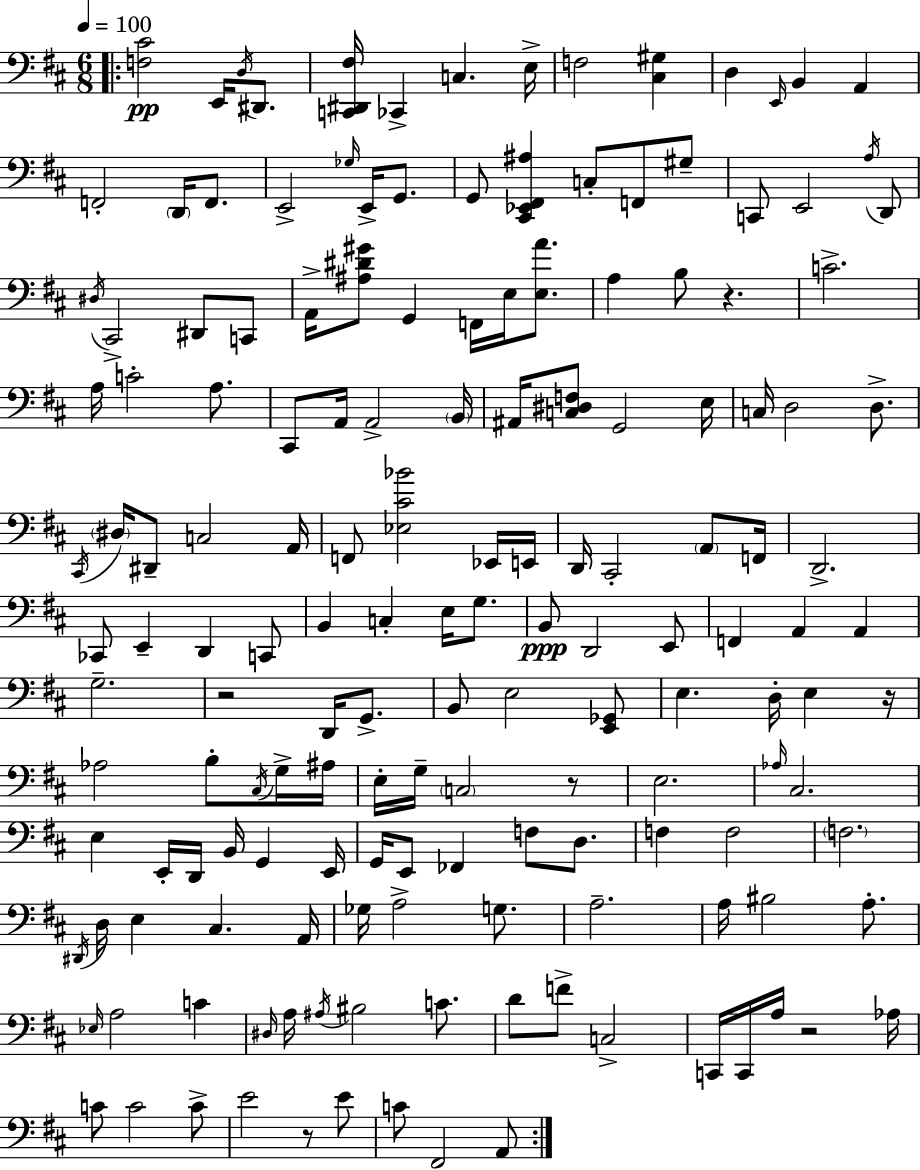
{
  \clef bass
  \numericTimeSignature
  \time 6/8
  \key d \major
  \tempo 4 = 100
  \repeat volta 2 { \bar ".|:" <f cis'>2\pp e,16 \acciaccatura { d16 } dis,8. | <c, dis, fis>16 ces,4-> c4. e16-> | f2 <cis gis>4 | d4 \grace { e,16 } b,4 a,4 | \break f,2-. \parenthesize d,16 f,8. | e,2-> \grace { ges16 } e,16-> g,8. | g,8 <cis, ees, fis, ais>4 c8-. f,8 gis8-- | c,8 e,2 \acciaccatura { a16 } d,8 | \break \acciaccatura { dis16 } cis,2-> dis,8 c,8 | a,16-> <ais dis' gis'>8 g,4 f,16 e16 <e a'>8. | a4 b8 r4. | c'2.-> | \break a16 c'2-. a8. | cis,8 a,16 a,2-> \parenthesize b,16 | ais,16 <c dis f>8 g,2 e16 | c16 d2 d8.-> | \break \acciaccatura { cis,16 } \parenthesize dis16 dis,8-- c2 a,16 | f,8 <ees cis' bes'>2 ees,16 e,16 | d,16 cis,2-. \parenthesize a,8 f,16 | d,2.-> | \break ces,8 e,4-- d,4 c,8 | b,4 c4-. e16 g8. | b,8\ppp d,2 e,8 | f,4 a,4 a,4 | \break g2.-- | r2 d,16 g,8.-> | b,8 e2 <e, ges,>8 | e4. d16-. e4 r16 | \break aes2 b8-. \acciaccatura { cis16 } g16-> ais16 | e16-. g16-- \parenthesize c2 r8 | e2. | \grace { aes16 } cis2. | \break e4 e,16-. d,16 b,16 g,4 e,16 | g,16 e,8 fes,4 f8 d8. | f4 f2 | \parenthesize f2. | \break \acciaccatura { dis,16 } d16 e4 cis4. a,16 | ges16 a2-> g8. | a2.-- | a16 bis2 a8.-. | \break \grace { ees16 } a2 c'4 | \grace { dis16 } a16 \acciaccatura { ais16 } bis2 c'8. | d'8 f'8-> c2-> | c,16 c,16 a16 r2 aes16 | \break c'8 c'2 c'8-> | e'2 r8 e'8 | c'8 fis,2 a,8 | }
}